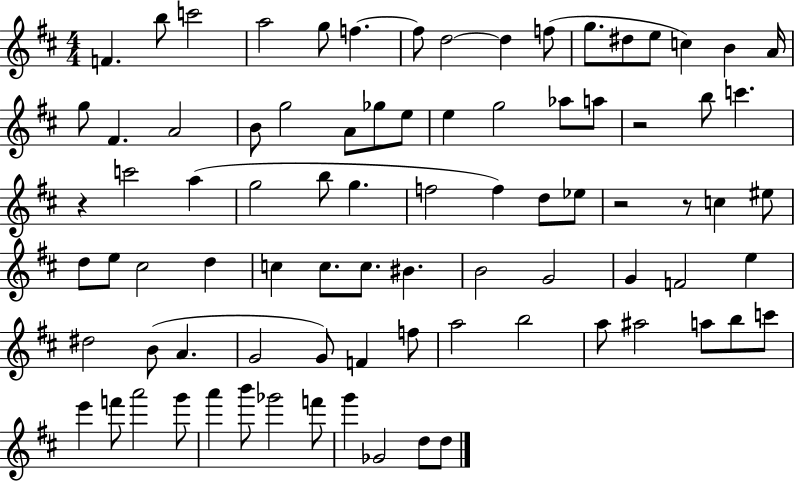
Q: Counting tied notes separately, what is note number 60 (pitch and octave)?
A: F4